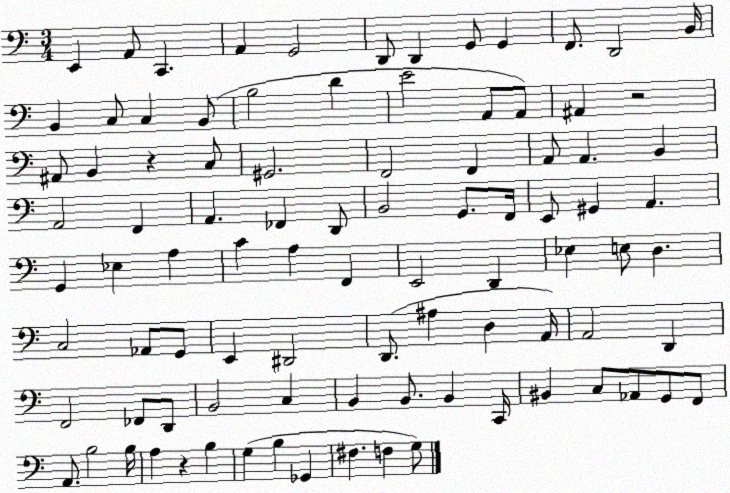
X:1
T:
M:3/4
L:1/8
K:C clef=bass
E,,2 A,, C,,3 | A,,2 G,,4 | D,, D,,2 G,, G,,2 | F,,3/2 D,,4 B,,/2 |
B,,2 C, C,2 (B,, | B,4 D2 | E4 A,, A,,) | ^A,,2 z4 |
^A,, B,,2 z2 C, | ^G,,6 | F,,4 F,,2 | A,, A,,3 B,,2 |
A,,4 F,,2 | A,,3 _F,,2 D,, | B,,4 G,,3/2 F,,/2 | E,, ^G,,2 A,,3 |
G,,2 _E,2 A,2 | C2 A,2 F,,2 | E,,4 D,,2 | _E,2 =E, D,3 |
C,4 _A,, G,, | E,,2 ^D,,4 | (D,,3/2 ^A,2 D,2 =A,,/2) | A,,4 D,,2 |
F,,4 _F,, D,, | B,,4 C,2 | B,,2 B,,3/2 B,,2 C,,/2 | ^B,,2 C, _A,, G,, F,, |
A,,3/2 B,4 B,/2 | A,2 z2 B,2 | (G,2 B,2 _G,,2 | ^F,3 =F,2 G,) |]